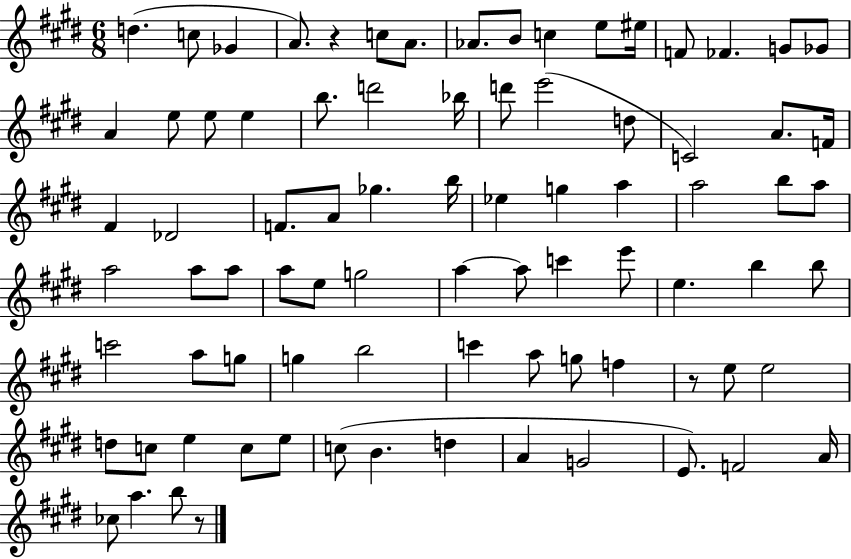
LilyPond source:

{
  \clef treble
  \numericTimeSignature
  \time 6/8
  \key e \major
  d''4.( c''8 ges'4 | a'8.) r4 c''8 a'8. | aes'8. b'8 c''4 e''8 eis''16 | f'8 fes'4. g'8 ges'8 | \break a'4 e''8 e''8 e''4 | b''8. d'''2 bes''16 | d'''8 e'''2( d''8 | c'2) a'8. f'16 | \break fis'4 des'2 | f'8. a'8 ges''4. b''16 | ees''4 g''4 a''4 | a''2 b''8 a''8 | \break a''2 a''8 a''8 | a''8 e''8 g''2 | a''4~ a''8 c'''4 e'''8 | e''4. b''4 b''8 | \break c'''2 a''8 g''8 | g''4 b''2 | c'''4 a''8 g''8 f''4 | r8 e''8 e''2 | \break d''8 c''8 e''4 c''8 e''8 | c''8( b'4. d''4 | a'4 g'2 | e'8.) f'2 a'16 | \break ces''8 a''4. b''8 r8 | \bar "|."
}